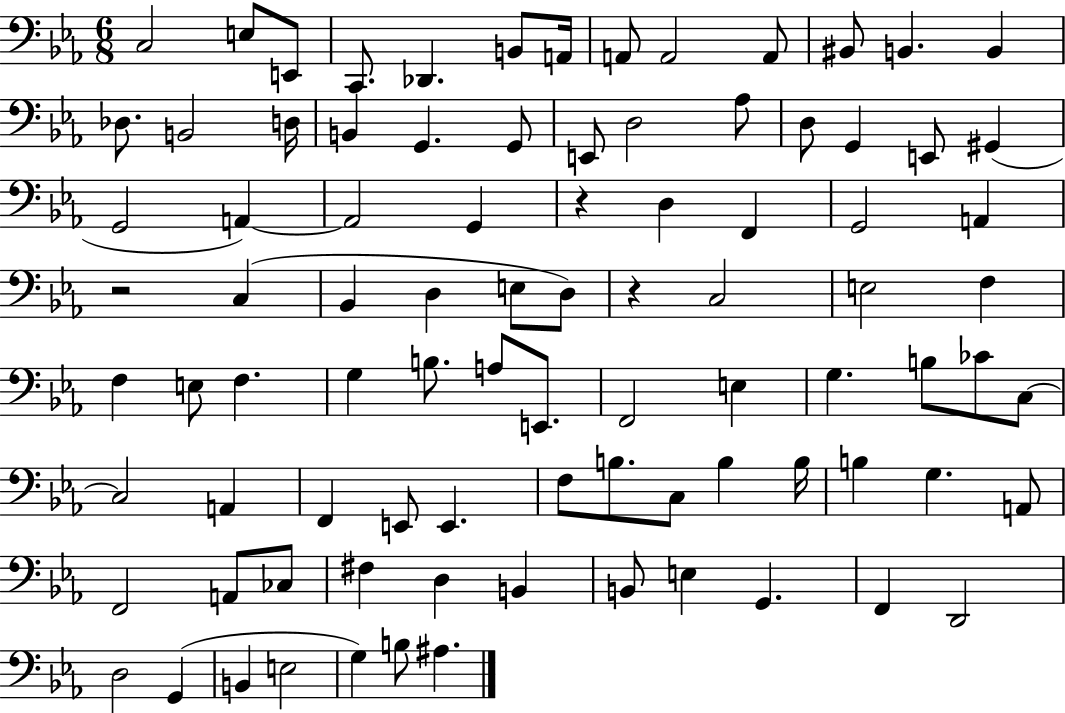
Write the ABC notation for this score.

X:1
T:
M:6/8
L:1/8
K:Eb clef=bass
C,4 =E, =E,, | C,,3/2 _D,,3 =B,, =A,,/2 | =A,, =A,,4 =A,, | ^B,, =B,,3 =B,,2 |
_D,3/2 =B,,4 =D,/2 | =B,,2 G,,3 G,, | =E,, D,4 A, | D, G,,2 =E,, (^G,,2 |
G,,4 =A,,2-) | =A,,4 G,,2 | z2 D,2 F,,2 | G,,4 =A,,2 |
z4 (C,2 | B,,2 D,2 =E, D,) | z2 C,4 | =E,4 F,2 |
F,2 =E, F,3 | G,2 =B,3/2 =A, =E,,3/2 | F,,4 =E,2 | G,3 =B, _C =C,- |
C,4 =A,,2 | F,,2 =E,, =E,,3 | F, =B,3/2 C, =B,2 =B,/2 | =B,2 G,3 =A,, |
F,,4 =A,, _C, | ^F,2 D,2 =B,,2 | =B,, =E,2 G,,3 | F,,2 D,,4 |
D,4 (G,,2 | =B,,2 =E,4 | G,2) =B, ^A,3 |]